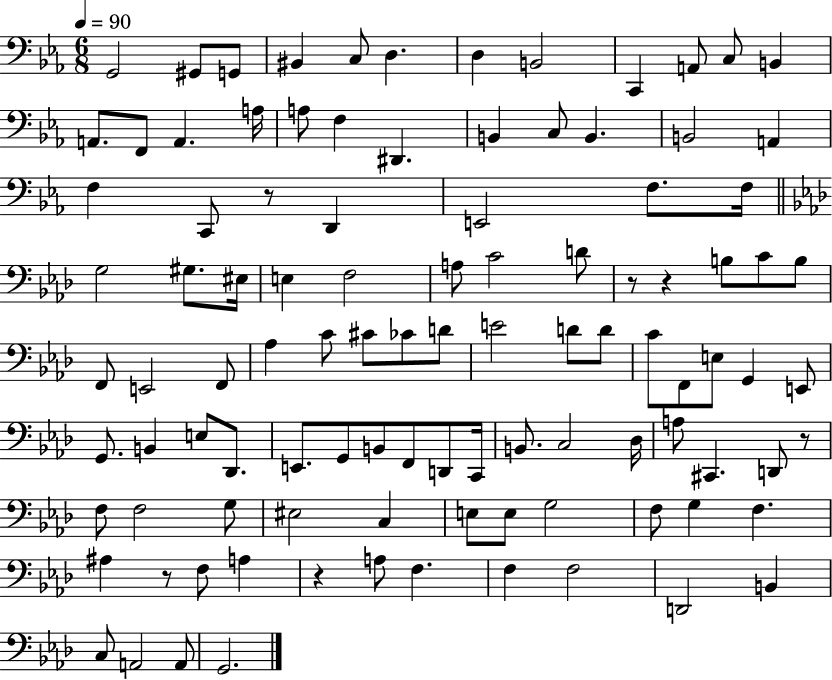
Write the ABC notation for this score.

X:1
T:
M:6/8
L:1/8
Q:1/4=90
K:Eb clef=bass
G,,4 ^G,, =G,, | ^B,,2 C, D,3 | D,2 =B,,4 | C,,2 =A,, C, =B,,2 |
=A,,3/2 F,, =A,,3 =A,/2 | =A, F,2 ^D,,3 | =B,,2 C, =B,,3 | =B,,4 =A,,2 |
F,2 C,, z D,,2 | =E,,4 F,3/2 F,/2 ||
K:Ab clef=bass
G,4 ^G,3/2 ^E,/2 | =E,2 F,4 | =A, C4 =D | z z2 =B, C =B, |
F,, =E,,4 F,, | A,2 C ^C _C =D | =E4 =D =D | C F,, =E, G,,2 =E,, |
G,,3/2 =B,,2 =E, D,,3/2 | =E,,3/2 G,, =B,, F,, =D,, C,,/2 | =B,,3/2 C,4 D,/2 | =A, ^C,,3 =D,, z |
F, F,4 G, | ^E,4 C,2 | =E, =E, G,4 | F, G,2 F,3 |
^A,2 z F, =A,2 | z2 =A, F,3 | F,2 F,4 | =D,,4 =B,,2 |
C, =A,,4 =A,, | G,,6 |]